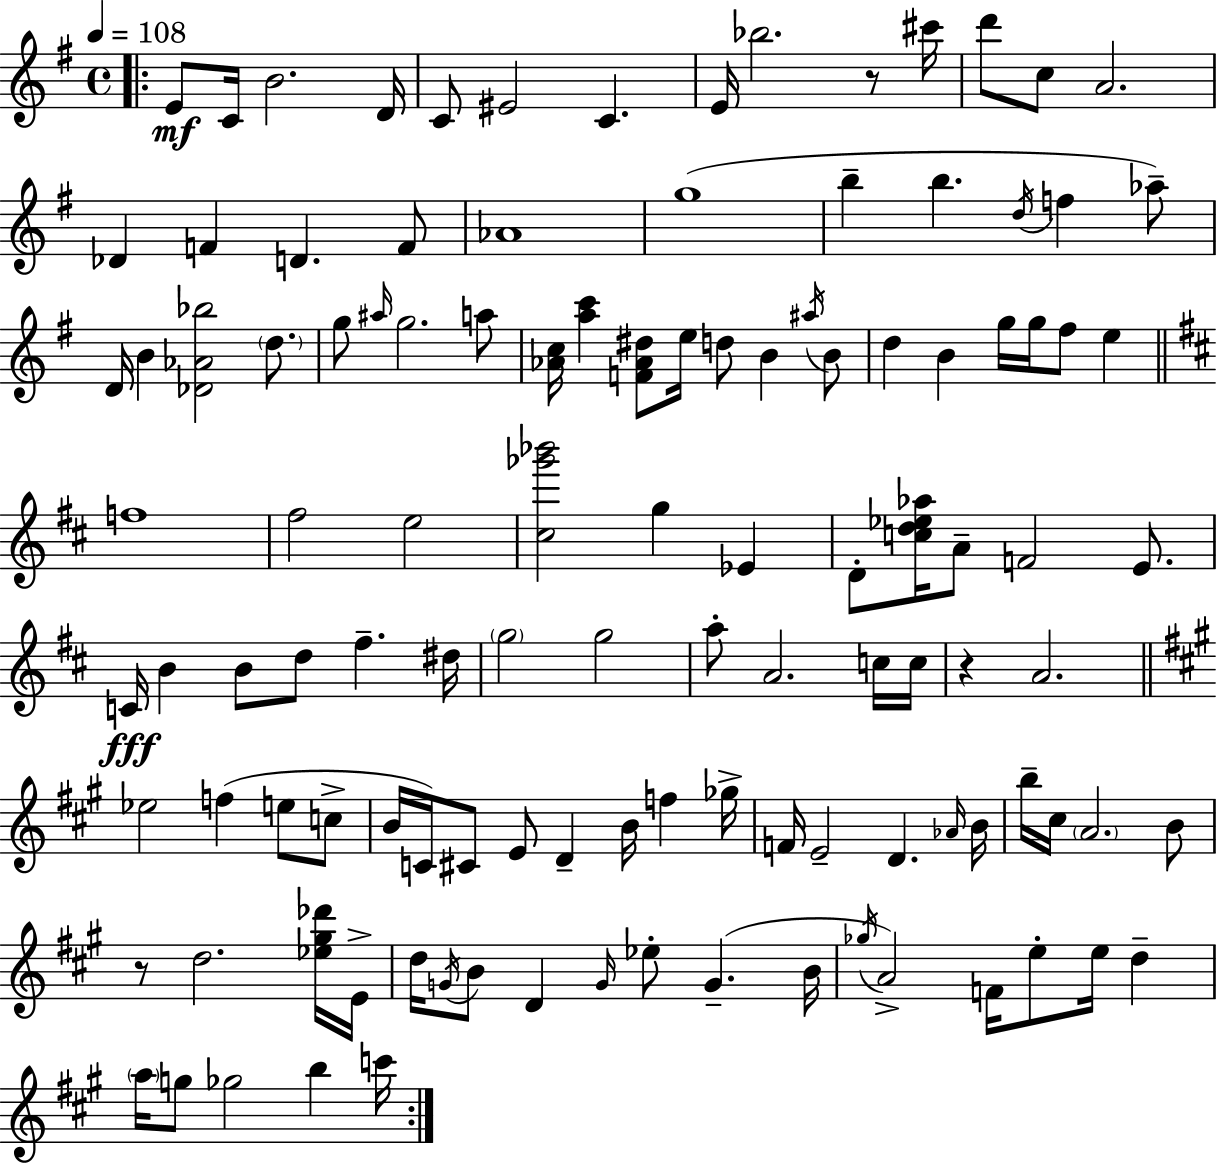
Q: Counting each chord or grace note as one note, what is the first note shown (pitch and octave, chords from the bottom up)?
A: E4